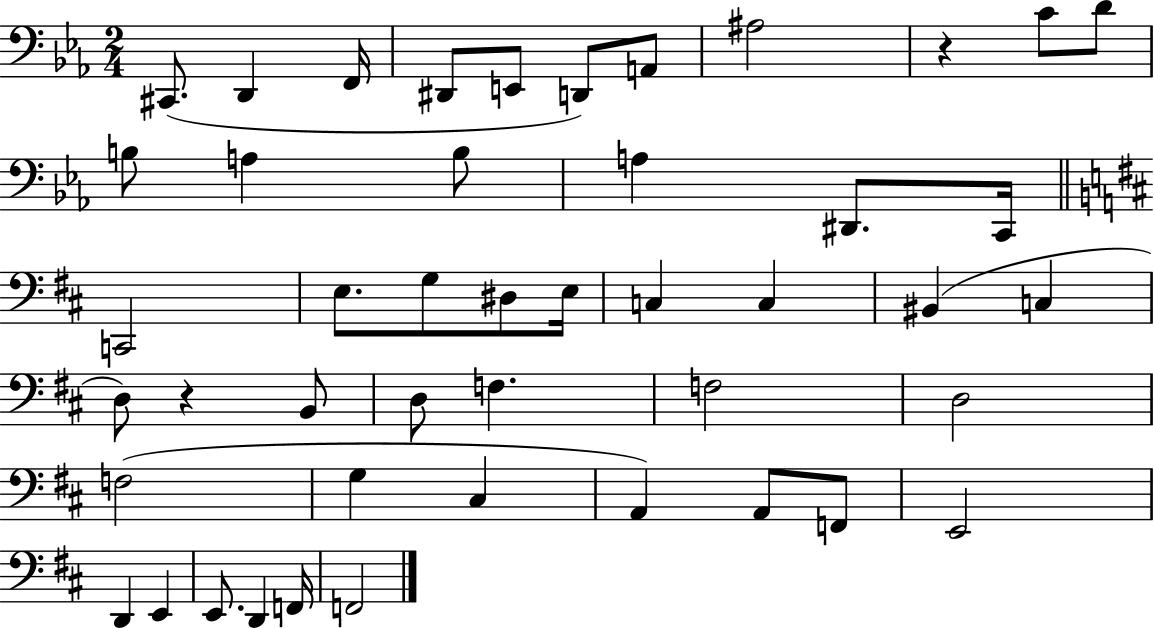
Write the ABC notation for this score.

X:1
T:
M:2/4
L:1/8
K:Eb clef=bass
(^C,,3/2 D,,2 F,,/2 | ^D,, =E,, =D,,) =A,, | ^A,4 | z2 C D |
=B, =A,2 =B, | =A,2 ^D,,3/2 C,,/2 ||
K:D clef=bass
=C,,4 | E,3/2 G, ^D, E,/2 | =C,2 =C,2 | (^B,,2 =C,2 |
D,) z2 B,, | D, =F,3 | =F,4 | D,4 |
(=F,4 | G,2 C,2 | A,,2) A,, =F,, | E,,4 |
D,,2 E,,2 | E,,3/2 D,,2 =F,,/2 | =F,,4 |]